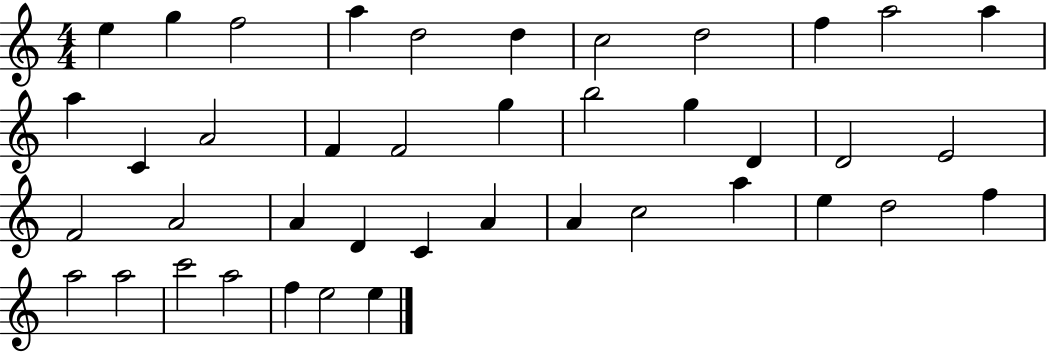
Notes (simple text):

E5/q G5/q F5/h A5/q D5/h D5/q C5/h D5/h F5/q A5/h A5/q A5/q C4/q A4/h F4/q F4/h G5/q B5/h G5/q D4/q D4/h E4/h F4/h A4/h A4/q D4/q C4/q A4/q A4/q C5/h A5/q E5/q D5/h F5/q A5/h A5/h C6/h A5/h F5/q E5/h E5/q